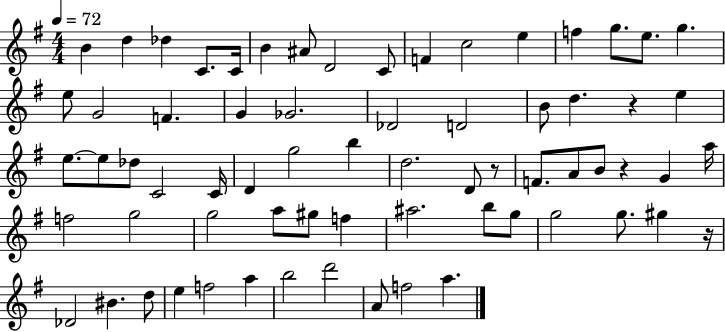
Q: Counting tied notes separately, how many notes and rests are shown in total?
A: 68